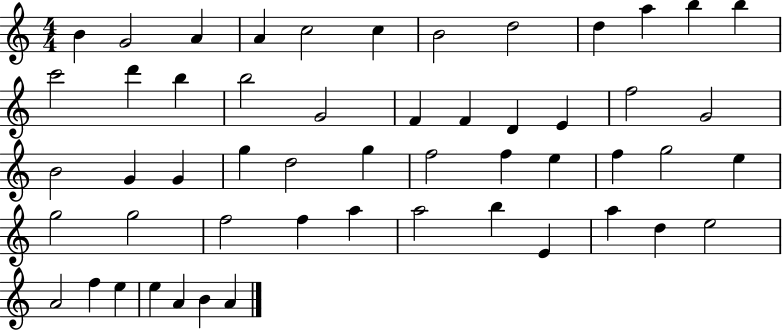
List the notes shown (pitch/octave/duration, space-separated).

B4/q G4/h A4/q A4/q C5/h C5/q B4/h D5/h D5/q A5/q B5/q B5/q C6/h D6/q B5/q B5/h G4/h F4/q F4/q D4/q E4/q F5/h G4/h B4/h G4/q G4/q G5/q D5/h G5/q F5/h F5/q E5/q F5/q G5/h E5/q G5/h G5/h F5/h F5/q A5/q A5/h B5/q E4/q A5/q D5/q E5/h A4/h F5/q E5/q E5/q A4/q B4/q A4/q